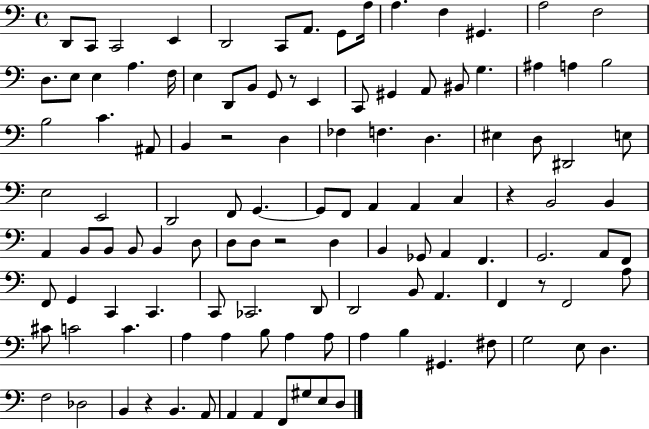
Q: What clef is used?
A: bass